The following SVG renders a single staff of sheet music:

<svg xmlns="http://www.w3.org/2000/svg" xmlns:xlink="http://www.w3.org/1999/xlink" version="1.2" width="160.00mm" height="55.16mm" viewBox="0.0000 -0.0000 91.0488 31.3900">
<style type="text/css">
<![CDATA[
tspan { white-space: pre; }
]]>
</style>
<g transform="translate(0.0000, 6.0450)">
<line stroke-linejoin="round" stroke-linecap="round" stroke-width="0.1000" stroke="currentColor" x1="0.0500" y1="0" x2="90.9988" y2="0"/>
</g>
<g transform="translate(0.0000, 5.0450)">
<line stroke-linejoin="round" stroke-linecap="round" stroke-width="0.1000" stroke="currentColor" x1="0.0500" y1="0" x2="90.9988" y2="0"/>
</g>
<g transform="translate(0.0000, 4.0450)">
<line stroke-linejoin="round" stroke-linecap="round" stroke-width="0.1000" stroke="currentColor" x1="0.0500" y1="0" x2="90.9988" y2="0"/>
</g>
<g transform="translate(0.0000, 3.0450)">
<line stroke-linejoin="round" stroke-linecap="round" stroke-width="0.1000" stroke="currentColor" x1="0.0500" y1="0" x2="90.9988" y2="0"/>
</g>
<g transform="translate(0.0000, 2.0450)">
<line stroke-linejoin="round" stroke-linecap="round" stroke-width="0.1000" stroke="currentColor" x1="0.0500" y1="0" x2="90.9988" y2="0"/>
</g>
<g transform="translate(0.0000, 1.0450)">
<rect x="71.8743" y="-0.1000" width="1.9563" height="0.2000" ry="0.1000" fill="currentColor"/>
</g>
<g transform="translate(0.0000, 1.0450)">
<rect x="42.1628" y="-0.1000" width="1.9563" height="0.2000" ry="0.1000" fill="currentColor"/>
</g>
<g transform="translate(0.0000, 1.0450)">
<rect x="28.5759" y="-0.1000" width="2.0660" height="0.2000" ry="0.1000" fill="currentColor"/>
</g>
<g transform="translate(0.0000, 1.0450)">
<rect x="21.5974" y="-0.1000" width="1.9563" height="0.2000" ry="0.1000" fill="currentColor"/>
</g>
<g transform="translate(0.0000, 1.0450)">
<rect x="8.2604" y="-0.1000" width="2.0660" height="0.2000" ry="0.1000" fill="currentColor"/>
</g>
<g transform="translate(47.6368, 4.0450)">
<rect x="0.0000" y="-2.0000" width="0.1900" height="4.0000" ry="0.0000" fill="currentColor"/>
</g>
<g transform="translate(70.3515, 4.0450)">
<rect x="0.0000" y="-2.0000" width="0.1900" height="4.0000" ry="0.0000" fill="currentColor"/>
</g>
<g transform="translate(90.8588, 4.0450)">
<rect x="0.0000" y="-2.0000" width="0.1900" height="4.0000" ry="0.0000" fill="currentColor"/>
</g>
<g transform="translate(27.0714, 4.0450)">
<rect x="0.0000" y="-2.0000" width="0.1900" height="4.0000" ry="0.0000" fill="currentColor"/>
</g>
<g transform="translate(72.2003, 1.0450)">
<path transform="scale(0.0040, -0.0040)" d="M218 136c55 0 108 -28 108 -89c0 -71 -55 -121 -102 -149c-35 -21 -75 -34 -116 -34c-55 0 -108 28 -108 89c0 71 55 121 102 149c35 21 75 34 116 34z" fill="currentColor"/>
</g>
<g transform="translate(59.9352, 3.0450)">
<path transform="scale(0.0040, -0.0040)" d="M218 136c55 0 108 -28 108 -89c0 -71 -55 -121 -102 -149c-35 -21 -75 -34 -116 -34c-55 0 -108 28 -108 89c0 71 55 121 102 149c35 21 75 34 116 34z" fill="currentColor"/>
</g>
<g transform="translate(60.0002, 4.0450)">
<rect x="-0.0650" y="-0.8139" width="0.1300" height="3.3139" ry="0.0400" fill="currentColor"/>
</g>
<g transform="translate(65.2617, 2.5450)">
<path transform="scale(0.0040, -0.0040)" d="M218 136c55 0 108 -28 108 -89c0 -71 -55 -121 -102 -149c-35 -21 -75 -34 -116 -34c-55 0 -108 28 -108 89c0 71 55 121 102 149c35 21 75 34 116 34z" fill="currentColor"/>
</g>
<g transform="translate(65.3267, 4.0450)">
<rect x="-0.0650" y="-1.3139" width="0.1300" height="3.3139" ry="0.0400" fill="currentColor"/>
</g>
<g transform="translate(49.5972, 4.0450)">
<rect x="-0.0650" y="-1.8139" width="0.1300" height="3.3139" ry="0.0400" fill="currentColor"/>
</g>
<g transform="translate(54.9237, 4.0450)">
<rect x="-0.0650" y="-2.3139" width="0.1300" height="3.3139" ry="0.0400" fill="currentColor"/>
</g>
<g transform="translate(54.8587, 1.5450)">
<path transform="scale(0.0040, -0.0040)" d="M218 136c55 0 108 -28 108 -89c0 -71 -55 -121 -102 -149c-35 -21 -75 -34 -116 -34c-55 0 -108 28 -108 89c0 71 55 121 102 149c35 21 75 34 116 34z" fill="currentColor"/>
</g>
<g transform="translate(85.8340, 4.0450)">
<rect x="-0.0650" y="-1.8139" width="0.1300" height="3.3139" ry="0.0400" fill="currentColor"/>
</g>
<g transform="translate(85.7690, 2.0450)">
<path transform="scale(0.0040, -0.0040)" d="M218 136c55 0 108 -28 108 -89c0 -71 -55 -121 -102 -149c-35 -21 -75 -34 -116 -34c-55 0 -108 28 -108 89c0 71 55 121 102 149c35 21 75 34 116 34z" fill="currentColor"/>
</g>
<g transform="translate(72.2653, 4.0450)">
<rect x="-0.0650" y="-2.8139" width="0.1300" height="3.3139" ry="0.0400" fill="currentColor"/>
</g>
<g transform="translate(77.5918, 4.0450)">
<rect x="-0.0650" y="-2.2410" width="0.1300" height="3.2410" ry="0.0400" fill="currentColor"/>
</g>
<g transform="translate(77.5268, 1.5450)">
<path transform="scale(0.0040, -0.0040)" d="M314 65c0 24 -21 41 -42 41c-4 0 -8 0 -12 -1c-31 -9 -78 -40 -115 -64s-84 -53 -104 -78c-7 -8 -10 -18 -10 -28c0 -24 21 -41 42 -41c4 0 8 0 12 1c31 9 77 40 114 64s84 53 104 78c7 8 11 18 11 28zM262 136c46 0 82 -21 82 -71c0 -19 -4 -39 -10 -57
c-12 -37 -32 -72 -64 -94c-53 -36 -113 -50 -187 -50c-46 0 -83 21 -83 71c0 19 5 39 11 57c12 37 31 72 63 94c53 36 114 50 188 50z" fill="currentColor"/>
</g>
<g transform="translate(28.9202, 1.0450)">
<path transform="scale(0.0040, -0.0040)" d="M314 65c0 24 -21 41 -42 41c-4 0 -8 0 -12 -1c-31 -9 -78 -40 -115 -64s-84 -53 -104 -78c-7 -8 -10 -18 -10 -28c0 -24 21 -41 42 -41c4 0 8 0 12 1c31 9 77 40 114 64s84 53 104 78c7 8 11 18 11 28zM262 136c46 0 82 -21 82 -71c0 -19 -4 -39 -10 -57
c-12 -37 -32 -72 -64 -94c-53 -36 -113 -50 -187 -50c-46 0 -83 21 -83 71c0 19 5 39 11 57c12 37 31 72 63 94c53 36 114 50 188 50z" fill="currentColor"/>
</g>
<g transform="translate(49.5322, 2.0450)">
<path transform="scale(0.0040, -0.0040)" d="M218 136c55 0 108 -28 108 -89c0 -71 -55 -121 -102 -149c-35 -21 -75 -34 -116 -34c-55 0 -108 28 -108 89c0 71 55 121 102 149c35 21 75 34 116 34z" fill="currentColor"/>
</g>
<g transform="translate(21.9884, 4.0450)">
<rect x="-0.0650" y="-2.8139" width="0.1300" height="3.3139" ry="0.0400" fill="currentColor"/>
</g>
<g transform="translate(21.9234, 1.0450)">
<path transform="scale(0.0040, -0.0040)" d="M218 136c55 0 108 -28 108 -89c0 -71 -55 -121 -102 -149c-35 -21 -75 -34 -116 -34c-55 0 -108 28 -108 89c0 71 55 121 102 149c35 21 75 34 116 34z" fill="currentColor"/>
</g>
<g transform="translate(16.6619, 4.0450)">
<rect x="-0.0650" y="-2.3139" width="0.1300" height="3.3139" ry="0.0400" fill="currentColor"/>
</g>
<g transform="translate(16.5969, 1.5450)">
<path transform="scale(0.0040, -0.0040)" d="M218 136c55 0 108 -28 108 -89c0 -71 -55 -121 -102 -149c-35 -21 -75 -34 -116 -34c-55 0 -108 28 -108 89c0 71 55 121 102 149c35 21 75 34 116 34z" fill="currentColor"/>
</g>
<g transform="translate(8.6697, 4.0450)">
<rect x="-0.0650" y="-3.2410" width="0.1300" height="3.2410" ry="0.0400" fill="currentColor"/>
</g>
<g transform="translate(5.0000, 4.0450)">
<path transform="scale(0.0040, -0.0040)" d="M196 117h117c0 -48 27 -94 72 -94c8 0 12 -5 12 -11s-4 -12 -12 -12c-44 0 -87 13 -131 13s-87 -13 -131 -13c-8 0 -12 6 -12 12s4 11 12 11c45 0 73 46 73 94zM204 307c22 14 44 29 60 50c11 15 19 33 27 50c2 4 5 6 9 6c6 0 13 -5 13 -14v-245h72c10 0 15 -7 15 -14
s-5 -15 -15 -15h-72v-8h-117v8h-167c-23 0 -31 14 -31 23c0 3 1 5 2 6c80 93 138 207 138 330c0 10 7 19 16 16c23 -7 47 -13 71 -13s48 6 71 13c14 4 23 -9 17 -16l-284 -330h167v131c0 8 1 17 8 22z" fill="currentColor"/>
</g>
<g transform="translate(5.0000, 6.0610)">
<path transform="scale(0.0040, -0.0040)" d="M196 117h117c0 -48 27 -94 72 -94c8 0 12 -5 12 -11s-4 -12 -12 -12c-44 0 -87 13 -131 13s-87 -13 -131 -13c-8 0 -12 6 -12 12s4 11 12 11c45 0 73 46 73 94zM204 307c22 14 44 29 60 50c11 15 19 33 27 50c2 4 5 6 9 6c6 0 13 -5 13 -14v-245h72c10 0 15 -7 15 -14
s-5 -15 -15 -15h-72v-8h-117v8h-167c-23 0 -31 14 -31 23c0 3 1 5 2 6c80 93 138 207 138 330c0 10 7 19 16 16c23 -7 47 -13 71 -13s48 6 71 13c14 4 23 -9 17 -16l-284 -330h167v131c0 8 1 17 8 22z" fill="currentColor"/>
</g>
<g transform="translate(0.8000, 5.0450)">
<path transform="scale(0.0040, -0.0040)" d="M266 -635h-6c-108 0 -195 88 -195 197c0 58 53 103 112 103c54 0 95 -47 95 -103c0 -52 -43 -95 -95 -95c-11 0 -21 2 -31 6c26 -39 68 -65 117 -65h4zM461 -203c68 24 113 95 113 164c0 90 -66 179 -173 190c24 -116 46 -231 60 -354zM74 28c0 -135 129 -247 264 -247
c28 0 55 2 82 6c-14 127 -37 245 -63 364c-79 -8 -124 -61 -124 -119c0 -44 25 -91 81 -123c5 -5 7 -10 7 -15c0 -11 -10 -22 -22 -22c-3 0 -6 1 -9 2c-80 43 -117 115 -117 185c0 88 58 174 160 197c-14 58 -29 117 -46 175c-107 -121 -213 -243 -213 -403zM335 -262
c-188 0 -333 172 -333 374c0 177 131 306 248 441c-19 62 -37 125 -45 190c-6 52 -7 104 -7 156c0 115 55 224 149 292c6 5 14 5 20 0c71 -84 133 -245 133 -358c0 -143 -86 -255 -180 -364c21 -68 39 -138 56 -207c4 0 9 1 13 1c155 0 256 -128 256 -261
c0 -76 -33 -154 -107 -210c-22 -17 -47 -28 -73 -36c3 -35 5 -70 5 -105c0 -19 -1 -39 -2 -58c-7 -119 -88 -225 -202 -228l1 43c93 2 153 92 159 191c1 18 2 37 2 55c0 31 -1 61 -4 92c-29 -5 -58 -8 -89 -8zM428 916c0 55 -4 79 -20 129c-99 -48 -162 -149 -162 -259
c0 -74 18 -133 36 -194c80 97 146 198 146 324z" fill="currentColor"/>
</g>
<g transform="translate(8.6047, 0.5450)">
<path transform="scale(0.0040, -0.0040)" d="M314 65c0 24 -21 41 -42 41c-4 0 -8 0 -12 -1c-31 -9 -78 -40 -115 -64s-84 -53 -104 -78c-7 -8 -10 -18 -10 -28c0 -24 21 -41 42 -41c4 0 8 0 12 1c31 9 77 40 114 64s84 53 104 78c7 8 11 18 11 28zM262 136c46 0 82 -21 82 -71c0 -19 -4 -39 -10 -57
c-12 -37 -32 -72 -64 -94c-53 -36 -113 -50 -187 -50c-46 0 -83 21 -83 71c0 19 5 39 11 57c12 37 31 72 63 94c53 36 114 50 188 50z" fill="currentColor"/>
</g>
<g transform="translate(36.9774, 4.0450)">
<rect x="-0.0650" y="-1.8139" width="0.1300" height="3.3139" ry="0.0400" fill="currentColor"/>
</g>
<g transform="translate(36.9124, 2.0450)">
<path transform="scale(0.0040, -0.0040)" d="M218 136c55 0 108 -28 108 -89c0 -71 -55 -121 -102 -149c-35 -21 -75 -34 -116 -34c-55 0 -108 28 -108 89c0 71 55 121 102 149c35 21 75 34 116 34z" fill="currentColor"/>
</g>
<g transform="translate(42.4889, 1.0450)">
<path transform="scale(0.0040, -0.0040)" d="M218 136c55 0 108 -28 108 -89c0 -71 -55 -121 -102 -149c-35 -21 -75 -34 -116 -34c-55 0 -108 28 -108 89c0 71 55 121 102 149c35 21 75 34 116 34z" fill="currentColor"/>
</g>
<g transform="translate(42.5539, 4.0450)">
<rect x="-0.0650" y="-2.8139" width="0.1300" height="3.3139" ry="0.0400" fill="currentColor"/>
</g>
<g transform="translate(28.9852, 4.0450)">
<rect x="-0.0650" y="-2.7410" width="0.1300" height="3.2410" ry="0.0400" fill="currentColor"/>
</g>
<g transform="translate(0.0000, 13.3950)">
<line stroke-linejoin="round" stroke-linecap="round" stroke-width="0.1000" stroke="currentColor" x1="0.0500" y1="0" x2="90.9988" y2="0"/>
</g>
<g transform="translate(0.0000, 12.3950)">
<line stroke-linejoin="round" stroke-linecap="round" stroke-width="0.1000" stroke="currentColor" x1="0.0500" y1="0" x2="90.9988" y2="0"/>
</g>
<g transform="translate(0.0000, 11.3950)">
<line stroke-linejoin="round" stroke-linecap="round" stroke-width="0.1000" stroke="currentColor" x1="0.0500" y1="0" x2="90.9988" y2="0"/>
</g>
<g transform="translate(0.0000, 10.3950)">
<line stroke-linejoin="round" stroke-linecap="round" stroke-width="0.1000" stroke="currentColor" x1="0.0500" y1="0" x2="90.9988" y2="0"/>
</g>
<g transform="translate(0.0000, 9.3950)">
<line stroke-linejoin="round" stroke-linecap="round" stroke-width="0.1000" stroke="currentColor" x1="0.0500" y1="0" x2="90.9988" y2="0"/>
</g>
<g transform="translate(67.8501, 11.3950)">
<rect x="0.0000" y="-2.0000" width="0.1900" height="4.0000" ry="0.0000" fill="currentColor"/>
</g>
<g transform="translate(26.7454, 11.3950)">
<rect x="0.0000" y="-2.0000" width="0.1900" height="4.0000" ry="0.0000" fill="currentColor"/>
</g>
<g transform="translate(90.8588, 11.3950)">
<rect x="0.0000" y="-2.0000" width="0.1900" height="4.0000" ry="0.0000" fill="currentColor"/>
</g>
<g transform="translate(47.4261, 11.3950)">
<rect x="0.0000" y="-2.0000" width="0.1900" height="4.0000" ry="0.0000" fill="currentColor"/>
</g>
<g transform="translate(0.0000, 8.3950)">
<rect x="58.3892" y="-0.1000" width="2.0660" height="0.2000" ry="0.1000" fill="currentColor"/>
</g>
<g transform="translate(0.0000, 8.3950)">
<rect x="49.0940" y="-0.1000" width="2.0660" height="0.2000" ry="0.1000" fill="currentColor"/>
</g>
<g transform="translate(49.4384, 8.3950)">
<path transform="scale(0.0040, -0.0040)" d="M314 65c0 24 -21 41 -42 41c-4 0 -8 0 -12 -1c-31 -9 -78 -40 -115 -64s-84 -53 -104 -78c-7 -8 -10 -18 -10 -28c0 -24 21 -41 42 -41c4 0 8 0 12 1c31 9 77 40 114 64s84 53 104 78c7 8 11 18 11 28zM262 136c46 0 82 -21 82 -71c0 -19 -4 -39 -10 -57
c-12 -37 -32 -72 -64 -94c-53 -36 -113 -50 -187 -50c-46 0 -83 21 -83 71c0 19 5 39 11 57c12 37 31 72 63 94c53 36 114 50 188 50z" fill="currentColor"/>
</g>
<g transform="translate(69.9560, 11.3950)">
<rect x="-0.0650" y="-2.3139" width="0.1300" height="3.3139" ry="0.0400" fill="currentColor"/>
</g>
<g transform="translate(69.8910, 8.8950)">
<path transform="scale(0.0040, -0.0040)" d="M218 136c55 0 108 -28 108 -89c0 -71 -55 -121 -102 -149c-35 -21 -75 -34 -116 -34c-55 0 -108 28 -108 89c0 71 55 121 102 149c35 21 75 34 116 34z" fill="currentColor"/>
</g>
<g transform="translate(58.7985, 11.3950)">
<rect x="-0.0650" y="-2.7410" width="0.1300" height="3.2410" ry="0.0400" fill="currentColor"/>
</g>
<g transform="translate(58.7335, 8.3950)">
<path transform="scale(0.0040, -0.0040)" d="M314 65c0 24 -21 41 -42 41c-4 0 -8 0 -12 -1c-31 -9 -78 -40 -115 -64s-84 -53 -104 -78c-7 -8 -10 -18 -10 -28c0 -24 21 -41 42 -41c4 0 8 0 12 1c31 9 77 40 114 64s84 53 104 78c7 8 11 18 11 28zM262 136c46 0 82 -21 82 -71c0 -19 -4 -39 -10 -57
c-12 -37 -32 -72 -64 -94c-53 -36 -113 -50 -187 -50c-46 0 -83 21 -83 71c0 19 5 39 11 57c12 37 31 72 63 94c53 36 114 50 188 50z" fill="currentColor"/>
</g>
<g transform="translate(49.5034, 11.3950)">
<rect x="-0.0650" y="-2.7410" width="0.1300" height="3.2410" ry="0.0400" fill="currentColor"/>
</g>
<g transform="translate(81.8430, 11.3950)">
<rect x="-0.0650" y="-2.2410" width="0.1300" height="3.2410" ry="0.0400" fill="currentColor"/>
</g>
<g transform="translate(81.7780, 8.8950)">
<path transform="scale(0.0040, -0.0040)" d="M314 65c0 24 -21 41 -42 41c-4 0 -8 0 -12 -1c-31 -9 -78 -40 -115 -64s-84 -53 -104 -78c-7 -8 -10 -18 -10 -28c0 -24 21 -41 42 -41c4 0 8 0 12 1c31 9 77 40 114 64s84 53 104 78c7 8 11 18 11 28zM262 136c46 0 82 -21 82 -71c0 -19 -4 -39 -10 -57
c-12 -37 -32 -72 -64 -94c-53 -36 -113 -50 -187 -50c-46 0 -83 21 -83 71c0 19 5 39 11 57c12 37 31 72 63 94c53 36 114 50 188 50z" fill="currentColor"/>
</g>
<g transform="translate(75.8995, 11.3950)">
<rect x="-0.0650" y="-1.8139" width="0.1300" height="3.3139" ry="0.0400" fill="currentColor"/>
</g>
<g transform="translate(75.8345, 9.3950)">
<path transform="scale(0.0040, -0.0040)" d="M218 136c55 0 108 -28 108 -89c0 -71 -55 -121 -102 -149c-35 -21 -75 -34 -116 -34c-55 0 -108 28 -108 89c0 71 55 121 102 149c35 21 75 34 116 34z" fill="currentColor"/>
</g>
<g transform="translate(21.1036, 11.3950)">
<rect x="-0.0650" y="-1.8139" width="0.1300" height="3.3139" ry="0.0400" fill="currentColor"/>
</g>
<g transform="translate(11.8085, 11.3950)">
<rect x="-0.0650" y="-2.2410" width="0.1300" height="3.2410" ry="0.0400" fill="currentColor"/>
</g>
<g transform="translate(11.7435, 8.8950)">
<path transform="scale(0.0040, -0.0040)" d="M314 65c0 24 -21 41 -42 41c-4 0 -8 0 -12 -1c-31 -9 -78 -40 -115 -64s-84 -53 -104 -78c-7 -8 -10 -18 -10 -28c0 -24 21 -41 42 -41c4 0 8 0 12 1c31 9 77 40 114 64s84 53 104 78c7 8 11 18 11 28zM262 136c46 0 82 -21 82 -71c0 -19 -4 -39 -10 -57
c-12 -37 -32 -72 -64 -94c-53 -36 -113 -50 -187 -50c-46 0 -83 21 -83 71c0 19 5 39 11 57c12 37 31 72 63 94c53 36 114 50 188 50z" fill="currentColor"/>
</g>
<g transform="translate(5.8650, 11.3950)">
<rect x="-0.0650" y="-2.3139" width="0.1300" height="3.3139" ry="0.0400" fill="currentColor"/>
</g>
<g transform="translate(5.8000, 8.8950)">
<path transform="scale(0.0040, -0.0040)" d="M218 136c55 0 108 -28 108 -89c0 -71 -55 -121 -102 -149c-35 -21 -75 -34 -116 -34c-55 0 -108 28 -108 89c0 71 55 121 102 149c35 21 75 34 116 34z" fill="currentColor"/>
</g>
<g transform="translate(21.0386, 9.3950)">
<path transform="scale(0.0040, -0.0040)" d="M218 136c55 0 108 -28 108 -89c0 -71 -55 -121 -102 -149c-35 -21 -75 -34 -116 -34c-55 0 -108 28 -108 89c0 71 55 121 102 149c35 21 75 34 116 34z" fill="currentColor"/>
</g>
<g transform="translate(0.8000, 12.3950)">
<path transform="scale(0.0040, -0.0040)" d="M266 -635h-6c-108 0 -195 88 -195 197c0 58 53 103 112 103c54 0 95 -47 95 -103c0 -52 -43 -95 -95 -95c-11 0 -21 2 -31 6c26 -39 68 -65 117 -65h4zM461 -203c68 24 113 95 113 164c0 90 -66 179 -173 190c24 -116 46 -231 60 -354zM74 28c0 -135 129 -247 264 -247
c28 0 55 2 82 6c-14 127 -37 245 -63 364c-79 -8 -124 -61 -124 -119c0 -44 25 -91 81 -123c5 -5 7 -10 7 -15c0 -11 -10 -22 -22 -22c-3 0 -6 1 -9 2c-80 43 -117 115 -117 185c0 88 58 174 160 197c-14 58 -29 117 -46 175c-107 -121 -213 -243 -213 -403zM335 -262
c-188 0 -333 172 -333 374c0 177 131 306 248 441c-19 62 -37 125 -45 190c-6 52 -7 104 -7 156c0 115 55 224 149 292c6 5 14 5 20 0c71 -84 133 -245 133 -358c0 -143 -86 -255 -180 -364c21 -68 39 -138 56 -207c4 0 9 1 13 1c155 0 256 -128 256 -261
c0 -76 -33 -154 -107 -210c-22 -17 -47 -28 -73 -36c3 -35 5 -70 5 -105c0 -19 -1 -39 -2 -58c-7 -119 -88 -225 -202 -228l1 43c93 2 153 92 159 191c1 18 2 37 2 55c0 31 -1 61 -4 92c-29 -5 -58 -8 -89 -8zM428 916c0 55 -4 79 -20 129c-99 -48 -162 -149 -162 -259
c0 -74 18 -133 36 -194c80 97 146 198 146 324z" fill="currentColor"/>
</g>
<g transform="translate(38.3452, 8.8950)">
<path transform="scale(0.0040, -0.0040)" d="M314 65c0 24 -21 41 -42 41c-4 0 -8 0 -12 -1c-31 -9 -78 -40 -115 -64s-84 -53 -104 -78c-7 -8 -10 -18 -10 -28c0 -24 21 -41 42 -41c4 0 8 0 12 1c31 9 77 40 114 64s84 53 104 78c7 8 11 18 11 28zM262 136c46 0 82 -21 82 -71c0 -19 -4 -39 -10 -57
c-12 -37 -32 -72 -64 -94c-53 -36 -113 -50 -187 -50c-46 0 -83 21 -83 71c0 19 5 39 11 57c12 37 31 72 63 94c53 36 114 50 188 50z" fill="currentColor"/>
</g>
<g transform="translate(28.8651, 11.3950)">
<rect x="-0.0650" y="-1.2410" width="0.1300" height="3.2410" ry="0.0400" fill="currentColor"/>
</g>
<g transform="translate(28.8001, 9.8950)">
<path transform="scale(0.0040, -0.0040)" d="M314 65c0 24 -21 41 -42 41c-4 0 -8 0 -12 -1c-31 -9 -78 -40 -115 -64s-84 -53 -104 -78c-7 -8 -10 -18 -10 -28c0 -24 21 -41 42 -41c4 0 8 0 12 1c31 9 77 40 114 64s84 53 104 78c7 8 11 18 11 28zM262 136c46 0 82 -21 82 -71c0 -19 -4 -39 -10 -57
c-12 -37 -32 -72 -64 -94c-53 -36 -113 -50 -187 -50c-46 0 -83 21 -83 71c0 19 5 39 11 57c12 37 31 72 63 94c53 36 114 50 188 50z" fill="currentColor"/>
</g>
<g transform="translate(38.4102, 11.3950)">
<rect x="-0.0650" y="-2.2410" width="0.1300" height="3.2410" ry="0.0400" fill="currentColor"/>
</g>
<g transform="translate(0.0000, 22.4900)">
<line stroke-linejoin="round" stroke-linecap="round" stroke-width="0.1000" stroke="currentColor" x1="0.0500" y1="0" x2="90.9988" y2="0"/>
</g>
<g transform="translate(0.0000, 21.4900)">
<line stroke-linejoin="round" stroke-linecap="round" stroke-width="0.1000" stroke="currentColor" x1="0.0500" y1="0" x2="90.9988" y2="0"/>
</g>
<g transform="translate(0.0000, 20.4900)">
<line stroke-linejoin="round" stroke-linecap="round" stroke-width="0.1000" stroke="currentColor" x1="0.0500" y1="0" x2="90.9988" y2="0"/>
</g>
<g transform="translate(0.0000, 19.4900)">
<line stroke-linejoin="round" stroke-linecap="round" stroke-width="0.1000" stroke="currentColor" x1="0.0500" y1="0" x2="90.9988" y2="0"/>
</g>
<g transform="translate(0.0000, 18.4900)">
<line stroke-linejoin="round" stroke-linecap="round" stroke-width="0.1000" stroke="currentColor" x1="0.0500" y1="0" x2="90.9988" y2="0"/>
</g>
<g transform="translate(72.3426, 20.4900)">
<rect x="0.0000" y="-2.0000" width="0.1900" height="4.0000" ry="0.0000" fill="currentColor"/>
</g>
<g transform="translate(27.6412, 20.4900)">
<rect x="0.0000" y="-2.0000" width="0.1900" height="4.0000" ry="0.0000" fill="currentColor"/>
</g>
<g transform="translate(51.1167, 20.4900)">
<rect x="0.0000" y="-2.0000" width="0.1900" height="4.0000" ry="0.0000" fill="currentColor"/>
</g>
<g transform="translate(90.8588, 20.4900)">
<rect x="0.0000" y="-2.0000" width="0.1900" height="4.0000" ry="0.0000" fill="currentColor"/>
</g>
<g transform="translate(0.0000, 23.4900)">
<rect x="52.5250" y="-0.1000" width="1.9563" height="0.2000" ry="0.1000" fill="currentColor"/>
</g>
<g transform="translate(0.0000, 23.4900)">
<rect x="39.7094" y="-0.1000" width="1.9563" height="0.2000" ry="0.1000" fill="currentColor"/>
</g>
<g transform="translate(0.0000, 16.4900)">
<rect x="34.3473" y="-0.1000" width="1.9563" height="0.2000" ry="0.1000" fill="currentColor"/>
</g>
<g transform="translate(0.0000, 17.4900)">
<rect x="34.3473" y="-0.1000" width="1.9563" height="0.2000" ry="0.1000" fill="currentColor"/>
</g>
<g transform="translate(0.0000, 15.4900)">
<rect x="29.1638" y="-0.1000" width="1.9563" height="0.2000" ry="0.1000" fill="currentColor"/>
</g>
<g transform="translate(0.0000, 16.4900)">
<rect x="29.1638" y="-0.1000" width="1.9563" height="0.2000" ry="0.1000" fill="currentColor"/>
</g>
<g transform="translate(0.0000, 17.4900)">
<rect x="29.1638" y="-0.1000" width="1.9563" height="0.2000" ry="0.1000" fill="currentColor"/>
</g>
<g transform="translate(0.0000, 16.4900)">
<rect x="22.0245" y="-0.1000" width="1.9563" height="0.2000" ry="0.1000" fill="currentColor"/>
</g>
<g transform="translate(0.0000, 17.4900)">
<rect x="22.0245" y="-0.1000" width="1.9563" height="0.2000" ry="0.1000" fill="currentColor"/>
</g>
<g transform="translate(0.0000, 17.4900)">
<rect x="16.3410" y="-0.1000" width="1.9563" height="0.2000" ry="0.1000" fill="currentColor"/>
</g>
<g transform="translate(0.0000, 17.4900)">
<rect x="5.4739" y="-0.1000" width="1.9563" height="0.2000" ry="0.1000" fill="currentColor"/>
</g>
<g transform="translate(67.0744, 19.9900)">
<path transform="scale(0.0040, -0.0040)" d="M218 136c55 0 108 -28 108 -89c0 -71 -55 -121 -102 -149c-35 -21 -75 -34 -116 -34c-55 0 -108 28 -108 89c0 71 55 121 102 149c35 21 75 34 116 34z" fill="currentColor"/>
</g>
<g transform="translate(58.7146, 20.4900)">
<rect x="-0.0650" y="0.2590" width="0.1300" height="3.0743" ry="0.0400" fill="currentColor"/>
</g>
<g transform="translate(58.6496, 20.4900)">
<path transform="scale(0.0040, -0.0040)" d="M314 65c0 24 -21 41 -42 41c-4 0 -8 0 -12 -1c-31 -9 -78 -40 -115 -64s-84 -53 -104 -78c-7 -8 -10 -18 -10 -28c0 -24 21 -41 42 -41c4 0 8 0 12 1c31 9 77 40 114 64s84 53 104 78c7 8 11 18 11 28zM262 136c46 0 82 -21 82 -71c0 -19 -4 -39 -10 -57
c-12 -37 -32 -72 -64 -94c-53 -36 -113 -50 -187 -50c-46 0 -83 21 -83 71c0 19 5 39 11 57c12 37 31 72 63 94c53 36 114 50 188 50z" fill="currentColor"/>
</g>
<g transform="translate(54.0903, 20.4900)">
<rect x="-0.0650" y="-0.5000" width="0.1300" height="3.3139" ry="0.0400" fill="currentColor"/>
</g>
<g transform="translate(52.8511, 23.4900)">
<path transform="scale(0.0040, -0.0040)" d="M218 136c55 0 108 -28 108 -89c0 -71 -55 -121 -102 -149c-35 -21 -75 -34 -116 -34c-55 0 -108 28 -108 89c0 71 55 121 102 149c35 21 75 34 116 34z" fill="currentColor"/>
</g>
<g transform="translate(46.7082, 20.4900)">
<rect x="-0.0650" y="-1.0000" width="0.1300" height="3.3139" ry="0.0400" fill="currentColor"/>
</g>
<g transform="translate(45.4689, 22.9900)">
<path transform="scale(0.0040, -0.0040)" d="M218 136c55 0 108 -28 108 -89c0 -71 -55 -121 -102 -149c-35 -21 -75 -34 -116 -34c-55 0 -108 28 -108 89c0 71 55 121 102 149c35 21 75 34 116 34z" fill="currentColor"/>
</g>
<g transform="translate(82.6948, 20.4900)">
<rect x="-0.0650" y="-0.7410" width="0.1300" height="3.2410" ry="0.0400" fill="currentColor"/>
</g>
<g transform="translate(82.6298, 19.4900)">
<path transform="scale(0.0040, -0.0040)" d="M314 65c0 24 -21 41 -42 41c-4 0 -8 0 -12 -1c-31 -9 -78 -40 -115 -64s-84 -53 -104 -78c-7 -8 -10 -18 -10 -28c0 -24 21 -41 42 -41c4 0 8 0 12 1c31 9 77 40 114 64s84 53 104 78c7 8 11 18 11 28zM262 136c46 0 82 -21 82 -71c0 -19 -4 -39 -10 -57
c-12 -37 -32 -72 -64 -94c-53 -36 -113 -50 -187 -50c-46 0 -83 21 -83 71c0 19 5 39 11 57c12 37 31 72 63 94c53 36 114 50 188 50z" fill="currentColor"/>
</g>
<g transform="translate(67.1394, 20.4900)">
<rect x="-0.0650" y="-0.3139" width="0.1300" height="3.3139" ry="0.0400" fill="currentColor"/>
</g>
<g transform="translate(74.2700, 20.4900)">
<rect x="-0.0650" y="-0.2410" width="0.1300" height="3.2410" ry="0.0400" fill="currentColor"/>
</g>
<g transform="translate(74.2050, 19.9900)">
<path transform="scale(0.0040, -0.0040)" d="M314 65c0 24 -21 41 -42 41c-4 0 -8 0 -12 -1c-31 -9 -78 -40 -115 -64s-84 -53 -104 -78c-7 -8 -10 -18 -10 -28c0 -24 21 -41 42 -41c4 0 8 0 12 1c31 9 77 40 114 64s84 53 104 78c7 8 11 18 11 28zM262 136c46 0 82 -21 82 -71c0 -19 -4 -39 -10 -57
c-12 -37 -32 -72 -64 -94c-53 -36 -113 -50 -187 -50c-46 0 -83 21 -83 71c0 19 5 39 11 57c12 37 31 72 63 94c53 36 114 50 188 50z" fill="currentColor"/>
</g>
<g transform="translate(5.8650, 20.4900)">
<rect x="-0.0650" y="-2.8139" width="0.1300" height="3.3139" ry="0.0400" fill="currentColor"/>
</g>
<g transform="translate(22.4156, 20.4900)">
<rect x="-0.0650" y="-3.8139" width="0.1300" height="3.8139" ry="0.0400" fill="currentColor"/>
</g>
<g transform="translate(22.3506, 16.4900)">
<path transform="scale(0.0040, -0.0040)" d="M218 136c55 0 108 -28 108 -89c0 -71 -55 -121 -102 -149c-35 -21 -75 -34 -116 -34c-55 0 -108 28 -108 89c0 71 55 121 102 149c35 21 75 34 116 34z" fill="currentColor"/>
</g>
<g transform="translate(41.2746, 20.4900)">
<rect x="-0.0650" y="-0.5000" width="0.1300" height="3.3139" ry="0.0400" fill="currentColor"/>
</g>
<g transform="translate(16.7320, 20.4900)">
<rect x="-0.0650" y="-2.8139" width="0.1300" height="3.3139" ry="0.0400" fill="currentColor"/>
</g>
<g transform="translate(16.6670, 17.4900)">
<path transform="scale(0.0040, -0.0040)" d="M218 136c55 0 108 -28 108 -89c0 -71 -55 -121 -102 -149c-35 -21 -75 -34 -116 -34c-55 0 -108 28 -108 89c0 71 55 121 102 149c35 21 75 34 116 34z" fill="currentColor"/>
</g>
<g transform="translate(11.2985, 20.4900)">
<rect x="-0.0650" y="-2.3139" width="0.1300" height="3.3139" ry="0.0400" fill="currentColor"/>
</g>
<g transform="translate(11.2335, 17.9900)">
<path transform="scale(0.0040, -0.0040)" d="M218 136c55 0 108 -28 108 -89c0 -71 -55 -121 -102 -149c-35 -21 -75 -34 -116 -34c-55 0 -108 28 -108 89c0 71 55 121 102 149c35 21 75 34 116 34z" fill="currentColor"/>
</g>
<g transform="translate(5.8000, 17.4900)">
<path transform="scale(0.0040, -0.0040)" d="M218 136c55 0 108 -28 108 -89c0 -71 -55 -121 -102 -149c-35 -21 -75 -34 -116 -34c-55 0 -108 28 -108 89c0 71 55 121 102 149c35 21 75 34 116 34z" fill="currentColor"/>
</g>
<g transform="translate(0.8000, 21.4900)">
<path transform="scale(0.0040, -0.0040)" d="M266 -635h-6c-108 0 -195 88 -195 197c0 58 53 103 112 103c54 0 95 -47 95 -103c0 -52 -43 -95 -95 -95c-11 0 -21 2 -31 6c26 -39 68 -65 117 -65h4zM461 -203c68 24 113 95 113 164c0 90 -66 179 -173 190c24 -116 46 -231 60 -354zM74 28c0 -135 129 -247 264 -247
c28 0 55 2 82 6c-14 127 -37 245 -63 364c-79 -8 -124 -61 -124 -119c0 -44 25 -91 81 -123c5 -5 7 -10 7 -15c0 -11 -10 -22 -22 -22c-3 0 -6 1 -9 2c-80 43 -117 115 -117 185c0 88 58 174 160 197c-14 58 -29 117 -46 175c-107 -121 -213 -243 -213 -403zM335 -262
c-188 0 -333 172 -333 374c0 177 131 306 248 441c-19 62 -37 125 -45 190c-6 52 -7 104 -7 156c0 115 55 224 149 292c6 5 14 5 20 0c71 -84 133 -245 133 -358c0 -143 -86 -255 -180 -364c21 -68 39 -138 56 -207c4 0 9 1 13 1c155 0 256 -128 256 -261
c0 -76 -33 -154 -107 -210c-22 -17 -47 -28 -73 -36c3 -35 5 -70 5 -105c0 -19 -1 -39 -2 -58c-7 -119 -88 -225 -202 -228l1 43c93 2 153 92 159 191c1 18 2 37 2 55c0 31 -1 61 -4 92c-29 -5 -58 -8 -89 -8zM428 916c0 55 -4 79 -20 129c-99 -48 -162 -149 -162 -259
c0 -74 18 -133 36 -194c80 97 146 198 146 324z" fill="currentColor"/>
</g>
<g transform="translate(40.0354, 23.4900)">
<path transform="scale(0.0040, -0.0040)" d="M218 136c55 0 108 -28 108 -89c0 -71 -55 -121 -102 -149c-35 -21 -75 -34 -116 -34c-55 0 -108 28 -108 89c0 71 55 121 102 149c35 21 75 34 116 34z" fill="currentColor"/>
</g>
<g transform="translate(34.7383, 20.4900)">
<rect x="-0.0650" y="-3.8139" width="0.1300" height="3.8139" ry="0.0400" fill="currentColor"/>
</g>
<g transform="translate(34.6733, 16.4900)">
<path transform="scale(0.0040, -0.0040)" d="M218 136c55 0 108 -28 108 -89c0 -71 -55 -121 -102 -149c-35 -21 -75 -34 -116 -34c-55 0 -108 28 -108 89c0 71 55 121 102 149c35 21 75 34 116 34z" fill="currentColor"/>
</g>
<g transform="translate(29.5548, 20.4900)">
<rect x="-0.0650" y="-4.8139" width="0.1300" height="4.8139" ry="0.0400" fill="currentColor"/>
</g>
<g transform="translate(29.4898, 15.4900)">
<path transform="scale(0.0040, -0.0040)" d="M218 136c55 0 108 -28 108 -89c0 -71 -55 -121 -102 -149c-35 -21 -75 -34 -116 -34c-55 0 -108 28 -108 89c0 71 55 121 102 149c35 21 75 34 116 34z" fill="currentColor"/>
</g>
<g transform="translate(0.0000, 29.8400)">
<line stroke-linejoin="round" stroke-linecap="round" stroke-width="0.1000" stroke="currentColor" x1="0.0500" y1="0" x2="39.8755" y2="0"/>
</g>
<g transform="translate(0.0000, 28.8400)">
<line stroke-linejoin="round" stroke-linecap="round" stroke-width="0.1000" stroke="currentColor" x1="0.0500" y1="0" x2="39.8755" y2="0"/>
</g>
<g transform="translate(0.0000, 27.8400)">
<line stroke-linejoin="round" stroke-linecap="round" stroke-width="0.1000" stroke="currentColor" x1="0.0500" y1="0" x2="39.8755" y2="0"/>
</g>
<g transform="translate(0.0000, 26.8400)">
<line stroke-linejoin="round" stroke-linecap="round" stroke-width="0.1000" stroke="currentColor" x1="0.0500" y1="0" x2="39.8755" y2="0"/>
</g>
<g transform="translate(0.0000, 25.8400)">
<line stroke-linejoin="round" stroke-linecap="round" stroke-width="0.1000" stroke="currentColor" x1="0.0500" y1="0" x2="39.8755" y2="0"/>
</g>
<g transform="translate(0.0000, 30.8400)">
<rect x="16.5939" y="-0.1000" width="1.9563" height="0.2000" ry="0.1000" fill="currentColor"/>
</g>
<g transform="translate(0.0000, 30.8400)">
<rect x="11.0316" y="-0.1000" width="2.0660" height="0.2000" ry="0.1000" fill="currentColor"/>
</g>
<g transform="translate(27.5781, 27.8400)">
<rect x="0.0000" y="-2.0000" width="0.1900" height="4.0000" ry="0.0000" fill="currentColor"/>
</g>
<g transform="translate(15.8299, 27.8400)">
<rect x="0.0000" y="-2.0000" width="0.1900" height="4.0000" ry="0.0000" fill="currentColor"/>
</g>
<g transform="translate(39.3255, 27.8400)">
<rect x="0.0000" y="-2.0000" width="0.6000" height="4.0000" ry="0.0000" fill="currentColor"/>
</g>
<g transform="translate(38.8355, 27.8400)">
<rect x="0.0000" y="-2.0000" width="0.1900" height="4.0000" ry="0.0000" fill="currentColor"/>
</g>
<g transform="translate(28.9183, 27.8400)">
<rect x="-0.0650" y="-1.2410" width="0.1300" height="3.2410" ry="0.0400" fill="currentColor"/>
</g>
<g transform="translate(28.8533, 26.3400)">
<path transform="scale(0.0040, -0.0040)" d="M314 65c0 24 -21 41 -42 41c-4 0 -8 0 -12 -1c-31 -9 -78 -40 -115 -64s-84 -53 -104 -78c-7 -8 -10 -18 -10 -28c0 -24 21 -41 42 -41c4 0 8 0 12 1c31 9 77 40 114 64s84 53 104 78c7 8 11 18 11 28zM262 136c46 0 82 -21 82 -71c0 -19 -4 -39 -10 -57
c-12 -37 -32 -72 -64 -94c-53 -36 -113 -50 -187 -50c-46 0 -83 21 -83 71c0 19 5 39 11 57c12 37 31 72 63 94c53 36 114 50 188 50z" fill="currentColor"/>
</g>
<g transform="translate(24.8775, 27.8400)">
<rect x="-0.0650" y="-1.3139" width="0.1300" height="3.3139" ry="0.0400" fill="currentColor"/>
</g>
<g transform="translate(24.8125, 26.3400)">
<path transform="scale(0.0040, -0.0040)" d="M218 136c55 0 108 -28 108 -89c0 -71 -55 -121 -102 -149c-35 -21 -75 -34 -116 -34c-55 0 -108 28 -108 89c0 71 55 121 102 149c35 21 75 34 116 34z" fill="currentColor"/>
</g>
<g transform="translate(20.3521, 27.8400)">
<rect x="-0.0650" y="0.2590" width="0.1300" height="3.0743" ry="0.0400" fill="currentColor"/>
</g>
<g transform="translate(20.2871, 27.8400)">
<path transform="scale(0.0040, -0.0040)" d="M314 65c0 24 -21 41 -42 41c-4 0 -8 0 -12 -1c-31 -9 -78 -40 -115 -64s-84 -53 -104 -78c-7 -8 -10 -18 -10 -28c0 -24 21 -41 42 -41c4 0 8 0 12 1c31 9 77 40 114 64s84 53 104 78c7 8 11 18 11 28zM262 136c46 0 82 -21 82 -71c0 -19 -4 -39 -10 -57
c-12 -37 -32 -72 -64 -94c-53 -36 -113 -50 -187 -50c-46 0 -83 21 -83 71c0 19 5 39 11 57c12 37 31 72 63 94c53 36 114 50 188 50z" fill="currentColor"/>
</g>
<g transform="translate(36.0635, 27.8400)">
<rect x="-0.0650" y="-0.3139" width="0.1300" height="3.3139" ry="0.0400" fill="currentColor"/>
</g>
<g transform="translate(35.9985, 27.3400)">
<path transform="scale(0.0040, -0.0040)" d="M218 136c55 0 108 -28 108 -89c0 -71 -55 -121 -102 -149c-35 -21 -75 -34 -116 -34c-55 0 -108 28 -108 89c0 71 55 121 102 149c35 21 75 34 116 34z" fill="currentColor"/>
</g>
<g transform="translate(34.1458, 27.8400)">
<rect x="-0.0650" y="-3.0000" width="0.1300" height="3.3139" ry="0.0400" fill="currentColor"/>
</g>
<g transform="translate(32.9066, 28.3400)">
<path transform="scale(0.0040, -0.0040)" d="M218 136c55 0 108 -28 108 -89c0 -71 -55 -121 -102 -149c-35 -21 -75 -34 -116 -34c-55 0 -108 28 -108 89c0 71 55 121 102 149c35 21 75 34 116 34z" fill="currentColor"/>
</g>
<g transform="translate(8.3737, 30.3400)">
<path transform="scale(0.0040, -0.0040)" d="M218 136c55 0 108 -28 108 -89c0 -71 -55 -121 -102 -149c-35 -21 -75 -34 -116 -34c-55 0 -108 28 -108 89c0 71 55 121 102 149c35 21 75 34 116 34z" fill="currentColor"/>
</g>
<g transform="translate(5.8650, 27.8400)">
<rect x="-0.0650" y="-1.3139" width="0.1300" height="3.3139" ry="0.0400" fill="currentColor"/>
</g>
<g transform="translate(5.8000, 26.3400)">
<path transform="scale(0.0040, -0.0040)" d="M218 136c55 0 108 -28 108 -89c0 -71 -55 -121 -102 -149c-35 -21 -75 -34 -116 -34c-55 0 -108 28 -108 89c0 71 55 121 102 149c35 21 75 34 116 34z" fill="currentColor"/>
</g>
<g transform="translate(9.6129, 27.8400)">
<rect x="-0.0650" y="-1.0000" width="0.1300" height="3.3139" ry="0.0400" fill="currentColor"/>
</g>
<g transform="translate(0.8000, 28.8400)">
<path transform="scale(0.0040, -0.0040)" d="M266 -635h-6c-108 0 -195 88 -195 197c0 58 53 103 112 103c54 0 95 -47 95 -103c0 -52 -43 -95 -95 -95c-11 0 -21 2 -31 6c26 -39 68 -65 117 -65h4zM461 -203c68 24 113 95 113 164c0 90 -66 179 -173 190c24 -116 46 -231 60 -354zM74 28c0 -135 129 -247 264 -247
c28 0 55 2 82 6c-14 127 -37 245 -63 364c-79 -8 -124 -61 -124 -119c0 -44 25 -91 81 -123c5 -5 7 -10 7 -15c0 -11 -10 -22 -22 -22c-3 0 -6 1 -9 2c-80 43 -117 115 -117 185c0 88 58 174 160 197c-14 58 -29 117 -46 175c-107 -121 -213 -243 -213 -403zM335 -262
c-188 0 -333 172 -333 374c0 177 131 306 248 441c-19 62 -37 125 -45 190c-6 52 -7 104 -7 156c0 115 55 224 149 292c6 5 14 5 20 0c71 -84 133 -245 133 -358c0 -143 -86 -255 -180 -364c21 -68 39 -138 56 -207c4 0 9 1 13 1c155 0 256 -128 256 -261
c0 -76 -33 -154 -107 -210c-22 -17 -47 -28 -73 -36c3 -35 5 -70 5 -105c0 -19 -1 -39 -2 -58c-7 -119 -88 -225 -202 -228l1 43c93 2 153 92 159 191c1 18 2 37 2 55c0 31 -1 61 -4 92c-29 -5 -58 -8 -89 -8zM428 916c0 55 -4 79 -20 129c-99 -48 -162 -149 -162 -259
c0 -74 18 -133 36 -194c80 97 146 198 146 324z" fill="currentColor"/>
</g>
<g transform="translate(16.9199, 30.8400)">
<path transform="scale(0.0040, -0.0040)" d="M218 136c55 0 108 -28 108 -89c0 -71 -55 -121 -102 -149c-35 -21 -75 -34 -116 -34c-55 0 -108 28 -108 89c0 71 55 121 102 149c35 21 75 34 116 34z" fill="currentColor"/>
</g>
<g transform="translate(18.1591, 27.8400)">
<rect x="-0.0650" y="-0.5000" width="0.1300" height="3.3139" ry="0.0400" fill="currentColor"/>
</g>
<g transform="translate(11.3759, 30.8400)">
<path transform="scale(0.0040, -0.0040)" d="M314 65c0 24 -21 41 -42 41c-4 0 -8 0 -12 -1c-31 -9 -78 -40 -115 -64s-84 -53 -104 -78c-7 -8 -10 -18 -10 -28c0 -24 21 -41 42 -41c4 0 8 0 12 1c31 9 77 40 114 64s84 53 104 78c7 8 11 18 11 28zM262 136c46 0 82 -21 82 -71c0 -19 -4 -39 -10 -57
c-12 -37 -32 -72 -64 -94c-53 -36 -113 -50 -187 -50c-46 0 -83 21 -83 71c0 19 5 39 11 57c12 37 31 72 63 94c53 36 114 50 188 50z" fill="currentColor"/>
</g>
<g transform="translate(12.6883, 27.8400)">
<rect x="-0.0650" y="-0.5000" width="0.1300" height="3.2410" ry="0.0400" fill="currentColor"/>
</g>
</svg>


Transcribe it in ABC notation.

X:1
T:
M:4/4
L:1/8
K:C
b4 g2 a2 | a4 f2 a2 | f2 g2 d2 e2 | a2 g4 f2 |
g2 g4 f2 | e4 g4 | a4 a4 | g2 f2 g4 |
a2 g2 a2 c'2 | e'2 c'2 C2 D2 | C2 B4 c2 | c4 d4 |
e2 D2 C4 | C2 B4 e2 | e4 A2 c2 |]